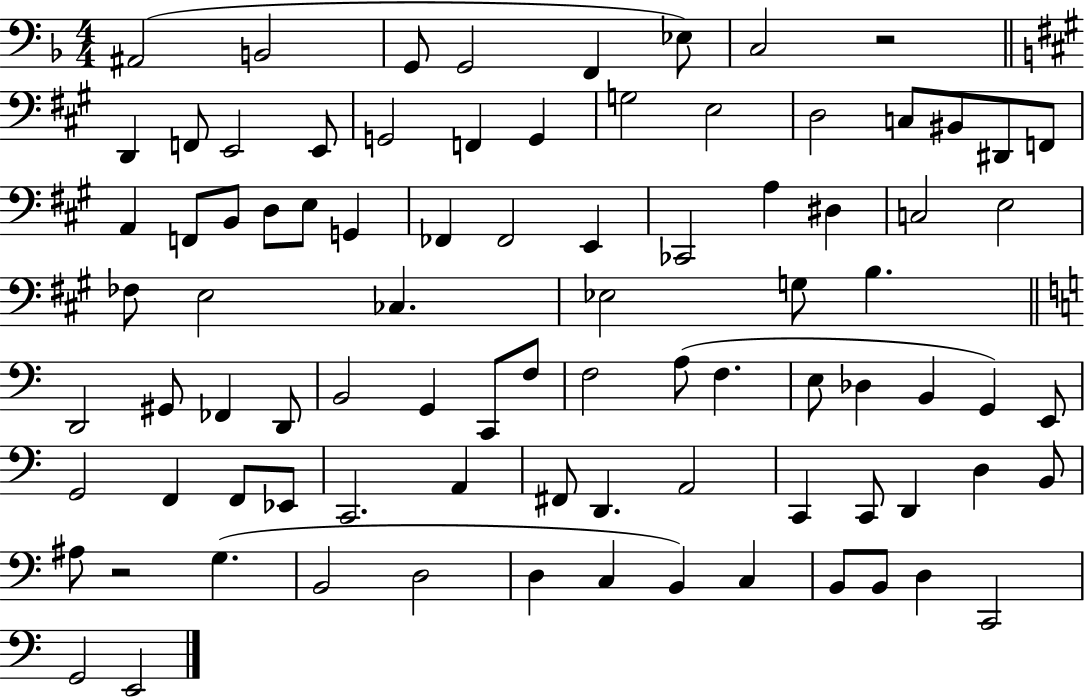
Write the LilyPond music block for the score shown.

{
  \clef bass
  \numericTimeSignature
  \time 4/4
  \key f \major
  ais,2( b,2 | g,8 g,2 f,4 ees8) | c2 r2 | \bar "||" \break \key a \major d,4 f,8 e,2 e,8 | g,2 f,4 g,4 | g2 e2 | d2 c8 bis,8 dis,8 f,8 | \break a,4 f,8 b,8 d8 e8 g,4 | fes,4 fes,2 e,4 | ces,2 a4 dis4 | c2 e2 | \break fes8 e2 ces4. | ees2 g8 b4. | \bar "||" \break \key a \minor d,2 gis,8 fes,4 d,8 | b,2 g,4 c,8 f8 | f2 a8( f4. | e8 des4 b,4 g,4) e,8 | \break g,2 f,4 f,8 ees,8 | c,2. a,4 | fis,8 d,4. a,2 | c,4 c,8 d,4 d4 b,8 | \break ais8 r2 g4.( | b,2 d2 | d4 c4 b,4) c4 | b,8 b,8 d4 c,2 | \break g,2 e,2 | \bar "|."
}